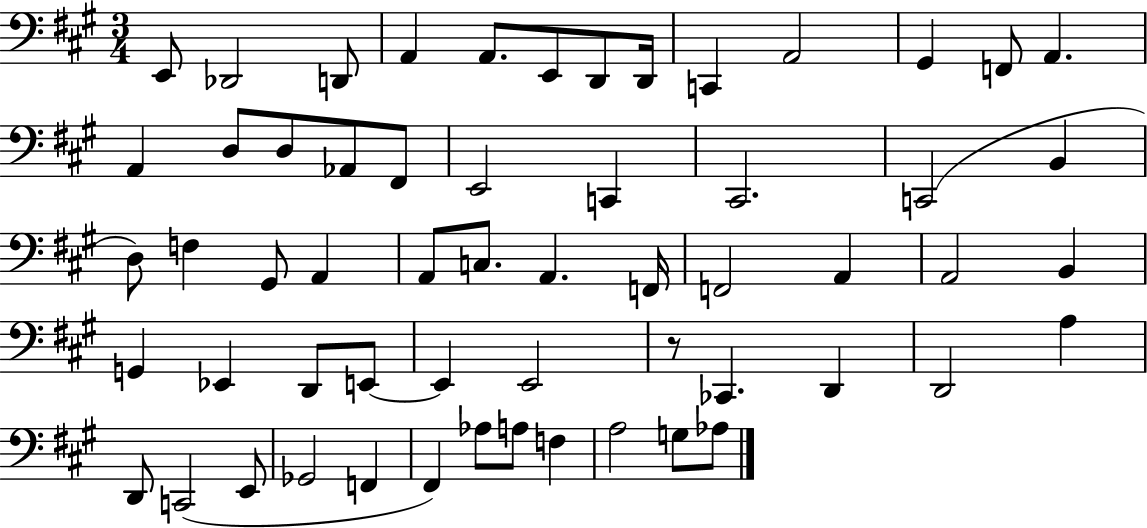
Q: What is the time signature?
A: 3/4